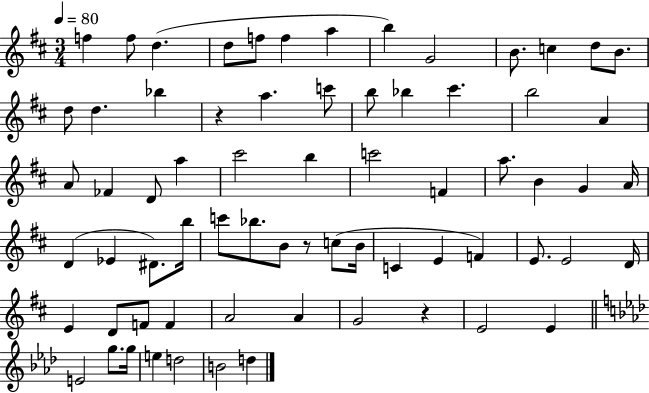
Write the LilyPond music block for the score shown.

{
  \clef treble
  \numericTimeSignature
  \time 3/4
  \key d \major
  \tempo 4 = 80
  f''4 f''8 d''4.( | d''8 f''8 f''4 a''4 | b''4) g'2 | b'8. c''4 d''8 b'8. | \break d''8 d''4. bes''4 | r4 a''4. c'''8 | b''8 bes''4 cis'''4. | b''2 a'4 | \break a'8 fes'4 d'8 a''4 | cis'''2 b''4 | c'''2 f'4 | a''8. b'4 g'4 a'16 | \break d'4( ees'4 dis'8.) b''16 | c'''8 bes''8. b'8 r8 c''8( b'16 | c'4 e'4 f'4) | e'8. e'2 d'16 | \break e'4 d'8 f'8 f'4 | a'2 a'4 | g'2 r4 | e'2 e'4 | \break \bar "||" \break \key aes \major e'2 g''8. g''16 | e''4 d''2 | b'2 d''4 | \bar "|."
}